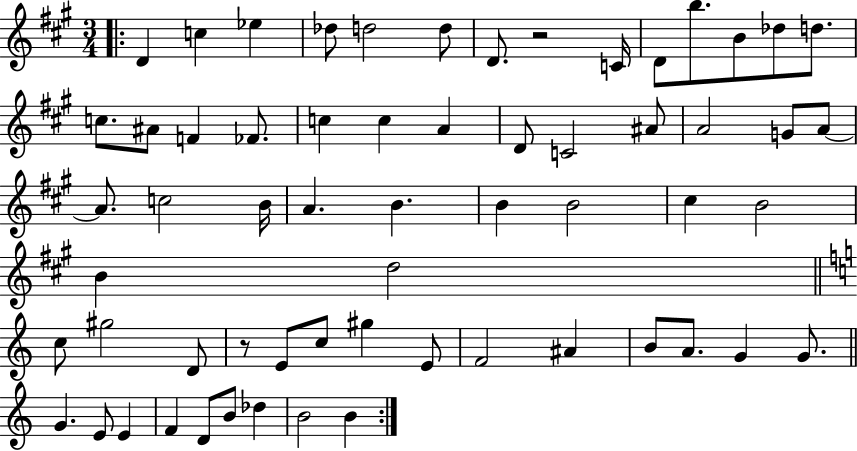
X:1
T:
M:3/4
L:1/8
K:A
|: D2 =c2 _e2 | _d =d4 =d | D3/2 z4 =C/2 | D b3/2 B _d =d3/2 |
=c3/2 ^A =F2 _F3/2 | =c2 =c2 A2 | D =C4 ^A | A4 =G A- |
A3/2 =c4 B/2 | A3 B3 | B2 B4 | c2 B4 |
B2 d4 ||
K:Am
c ^g4 D | z E c ^g2 E | F4 ^A2 | B A3/2 G2 G3/2 ||
K:Am
G3 E E2 | F2 D B _d2 | B4 B2 :|